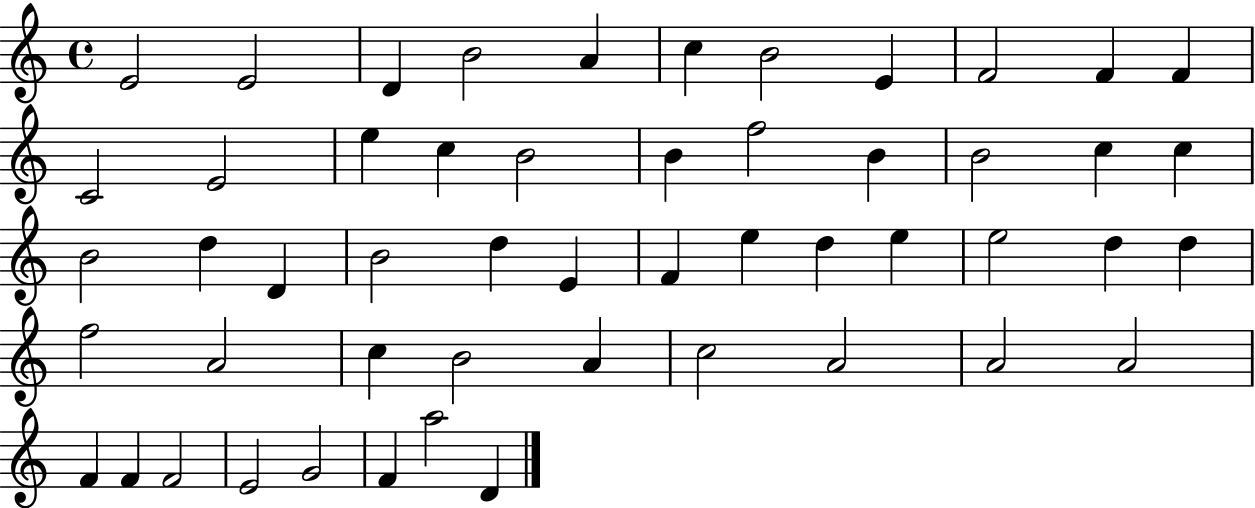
{
  \clef treble
  \time 4/4
  \defaultTimeSignature
  \key c \major
  e'2 e'2 | d'4 b'2 a'4 | c''4 b'2 e'4 | f'2 f'4 f'4 | \break c'2 e'2 | e''4 c''4 b'2 | b'4 f''2 b'4 | b'2 c''4 c''4 | \break b'2 d''4 d'4 | b'2 d''4 e'4 | f'4 e''4 d''4 e''4 | e''2 d''4 d''4 | \break f''2 a'2 | c''4 b'2 a'4 | c''2 a'2 | a'2 a'2 | \break f'4 f'4 f'2 | e'2 g'2 | f'4 a''2 d'4 | \bar "|."
}